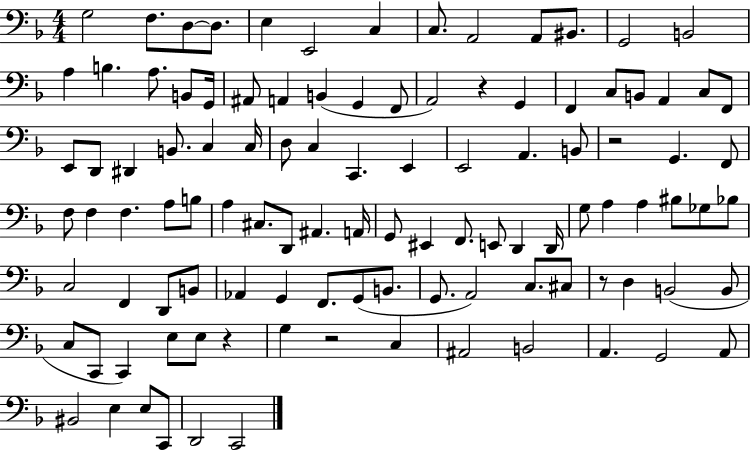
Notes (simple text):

G3/h F3/e. D3/e D3/e. E3/q E2/h C3/q C3/e. A2/h A2/e B#2/e. G2/h B2/h A3/q B3/q. A3/e. B2/e G2/s A#2/e A2/q B2/q G2/q F2/e A2/h R/q G2/q F2/q C3/e B2/e A2/q C3/e F2/e E2/e D2/e D#2/q B2/e. C3/q C3/s D3/e C3/q C2/q. E2/q E2/h A2/q. B2/e R/h G2/q. F2/e F3/e F3/q F3/q. A3/e B3/e A3/q C#3/e. D2/e A#2/q. A2/s G2/e E#2/q F2/e. E2/e D2/q D2/s G3/e A3/q A3/q B#3/e Gb3/e Bb3/e C3/h F2/q D2/e B2/e Ab2/q G2/q F2/e. G2/e B2/e. G2/e. A2/h C3/e. C#3/e R/e D3/q B2/h B2/e C3/e C2/e C2/q E3/e E3/e R/q G3/q R/h C3/q A#2/h B2/h A2/q. G2/h A2/e B#2/h E3/q E3/e C2/e D2/h C2/h